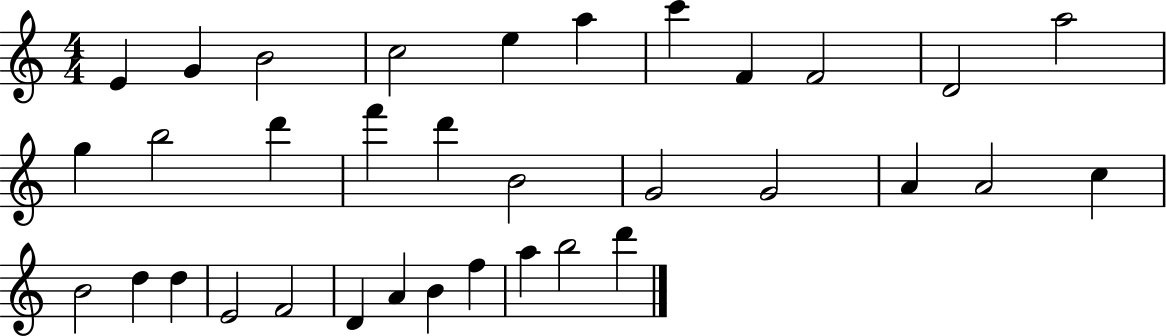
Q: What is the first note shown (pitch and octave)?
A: E4